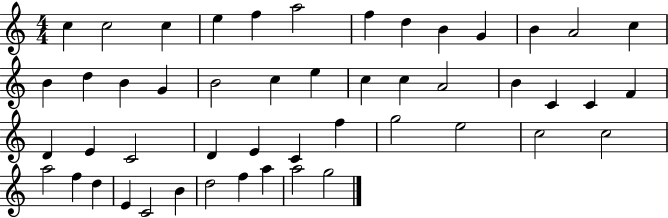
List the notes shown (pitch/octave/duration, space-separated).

C5/q C5/h C5/q E5/q F5/q A5/h F5/q D5/q B4/q G4/q B4/q A4/h C5/q B4/q D5/q B4/q G4/q B4/h C5/q E5/q C5/q C5/q A4/h B4/q C4/q C4/q F4/q D4/q E4/q C4/h D4/q E4/q C4/q F5/q G5/h E5/h C5/h C5/h A5/h F5/q D5/q E4/q C4/h B4/q D5/h F5/q A5/q A5/h G5/h